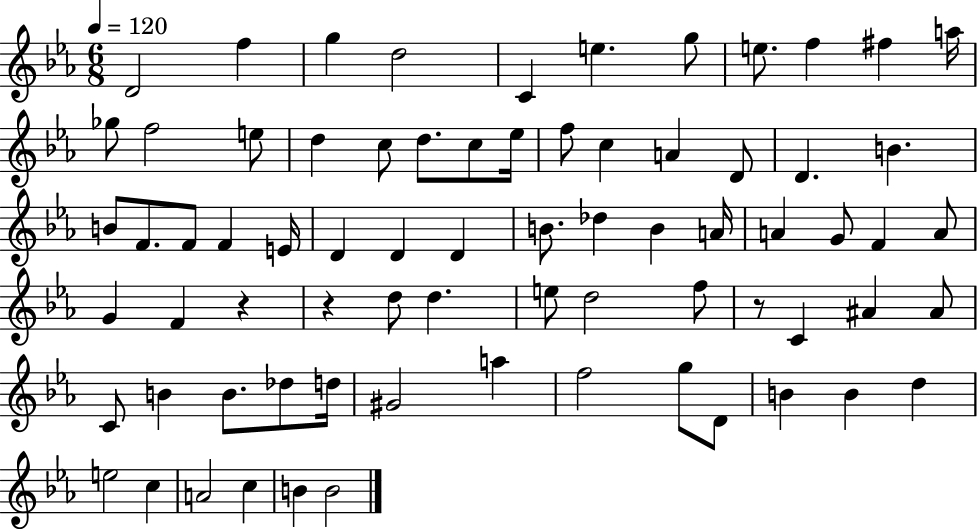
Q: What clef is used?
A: treble